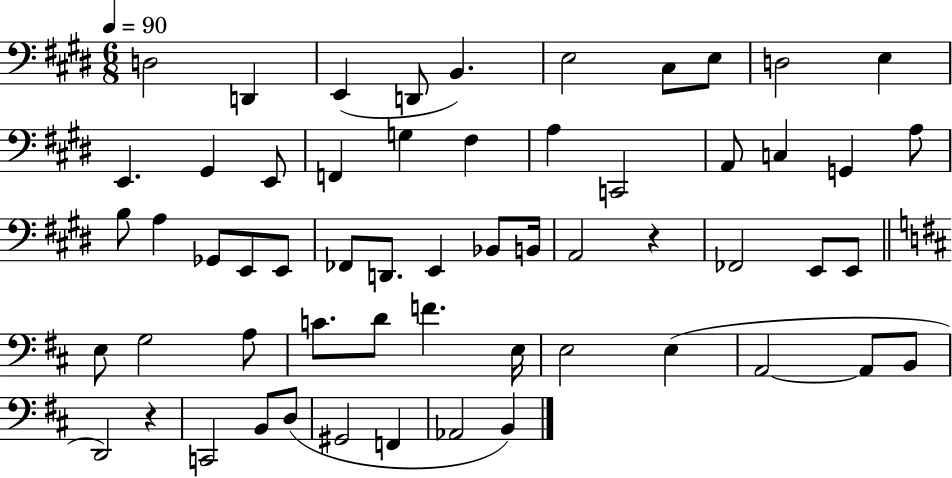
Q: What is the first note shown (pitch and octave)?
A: D3